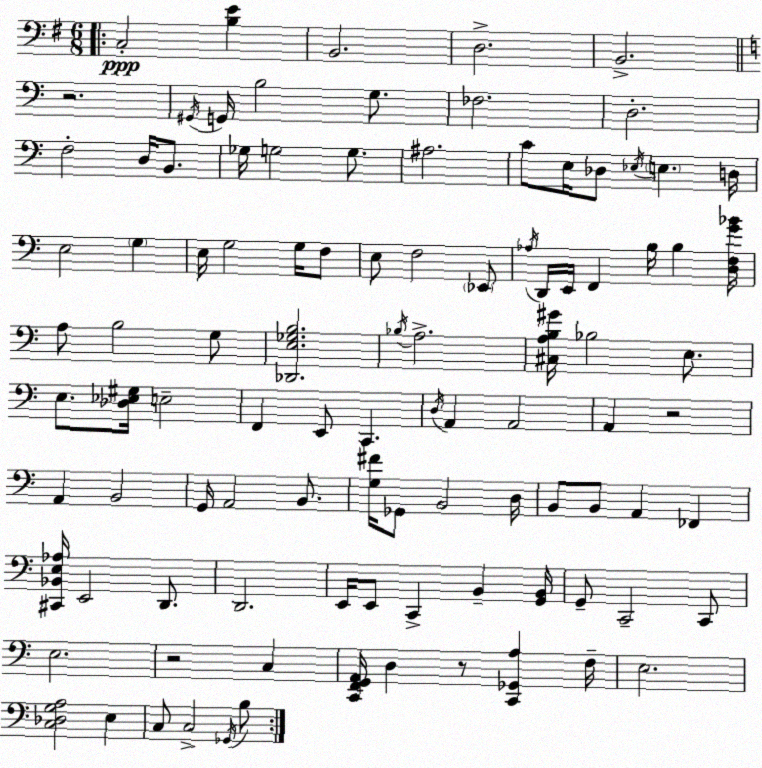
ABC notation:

X:1
T:
M:6/8
L:1/8
K:G clef=bass
|: !ppp!.C,4 [B,E]2 | B,,6 | !accent!D,6 | !accent!B,,6 ||
K:C clef=bass
z6 | {/^G,,/2} =G,,/2 B,4 =G,3/2 | _F,6 | .D,6 |
.F,4 D,/2 B,,3/2 | _G,/2 =G,4 =G,3/2 | ^A,6 | C E,/2 _D, {/_E,/2} =E,3 =D,/2 |
E,4 G,2 | E,/2 G,4 G,/2 F, | E, F,4 _E,, | {/_A,/2} D,,/2 E,,/2 F,,2 B,/2 B,2 [D,F,G_B]/2 |
A, B,4 G, | [_D,,E,_G,B,]6 | {/_B,/2} !accent!A,6 | [^C,A,B,^G]/2 _B,4 E,3/2 |
E,3/2 [_D,_E,^G,]/2 !tenuto!=E,4 | F,,2 E,, C,,3 | {/D,/2} A,,2 A,,4 | A,,2 z4 |
A,,2 B,,4 | G,,/2 A,,4 B,,3/2 | [G,^F]/2 _G,, B,,4 D,/2 | B,, B,, A,,2 _F,,2 |
[^C,,_B,,E,_A,]/2 E,,4 D,,3/2 | D,,6 | E,,/2 E,, !accent!C,,2 !tenuto!B,,2 [G,,B,,]/2 | !tenuto!G,, !tenuto!C,,4 C,, |
E,6 | z4 C,2 | [C,,F,,G,,A,,]/2 D,2 z [C,,_G,,A,]2 !tenuto!F,/2 | E,6 |
[C,_D,G,A,]4 E,2 | C, !accent!C,4 {/_G,,/2} B, :|